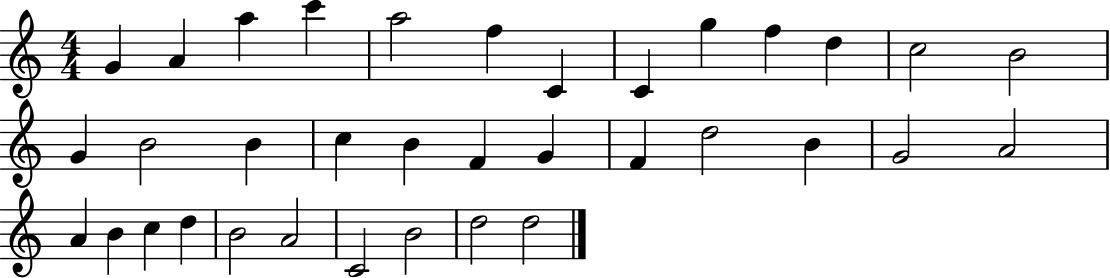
X:1
T:
M:4/4
L:1/8
K:C
G2 A2 a2 c'2 | a4 f2 C2 | C2 g2 f2 d2 | c4 B4 |
G2 B4 B2 | c2 B2 F2 G2 | F2 d4 B2 | G4 A4 |
A2 B2 c2 d2 | B4 A4 | C4 B4 | d4 d4 |]